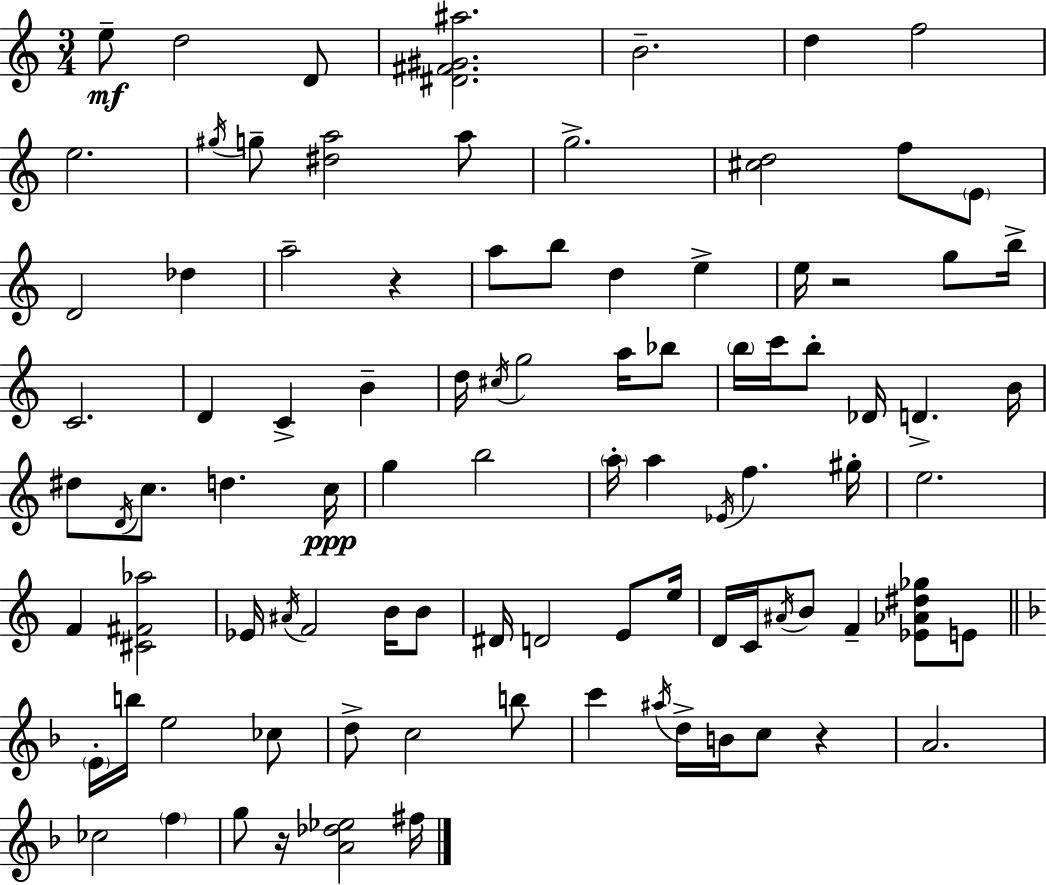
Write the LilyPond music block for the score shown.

{
  \clef treble
  \numericTimeSignature
  \time 3/4
  \key c \major
  e''8--\mf d''2 d'8 | <dis' fis' gis' ais''>2. | b'2.-- | d''4 f''2 | \break e''2. | \acciaccatura { gis''16 } g''8-- <dis'' a''>2 a''8 | g''2.-> | <cis'' d''>2 f''8 \parenthesize e'8 | \break d'2 des''4 | a''2-- r4 | a''8 b''8 d''4 e''4-> | e''16 r2 g''8 b''16-> | \break c'2. | d'4 c'4-> b'4-- | d''16 \acciaccatura { cis''16 } g''2 a''16 bes''8 | \parenthesize b''16 c'''16 b''8-. des'16 d'4.-> b'16 | \break dis''8 \acciaccatura { d'16 } c''8. d''4. c''16\ppp | g''4 b''2 | \parenthesize a''16-. a''4 \acciaccatura { ees'16 } f''4. gis''16-. | e''2. | \break f'4 <cis' fis' aes''>2 | ees'16 \acciaccatura { ais'16 } f'2 b'16 b'8 | dis'16 d'2 e'8 e''16 | d'16 c'16 \acciaccatura { ais'16 } b'8 f'4-- <ees' aes' dis'' ges''>8 e'8 | \break \bar "||" \break \key d \minor \parenthesize e'16-. b''16 e''2 ces''8 | d''8-> c''2 b''8 | c'''4 \acciaccatura { ais''16 } d''16-> b'16 c''8 r4 | a'2. | \break ces''2 \parenthesize f''4 | g''8 r16 <a' des'' ees''>2 fis''16 | \bar "|."
}